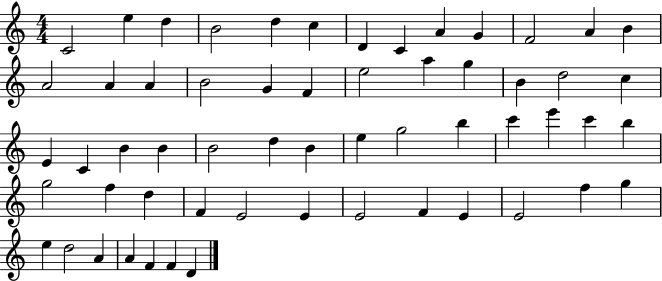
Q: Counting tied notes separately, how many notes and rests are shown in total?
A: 58